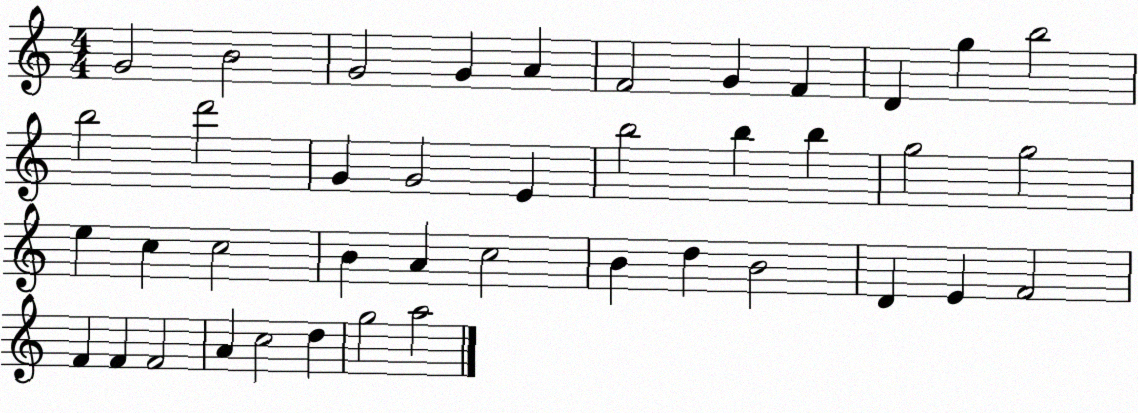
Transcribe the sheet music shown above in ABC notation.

X:1
T:
M:4/4
L:1/8
K:C
G4 B4 | G4 G2 A2 | F4 G2 F2 | D2 g2 b4 |
b4 d'4 | G2 G4 E2 | b4 b2 b2 | g4 g4 |
e2 c2 c4 | B2 A2 c4 | B2 d2 B4 | D2 E2 F4 |
F2 F2 F4 | A2 c4 d2 | g4 a4 |]